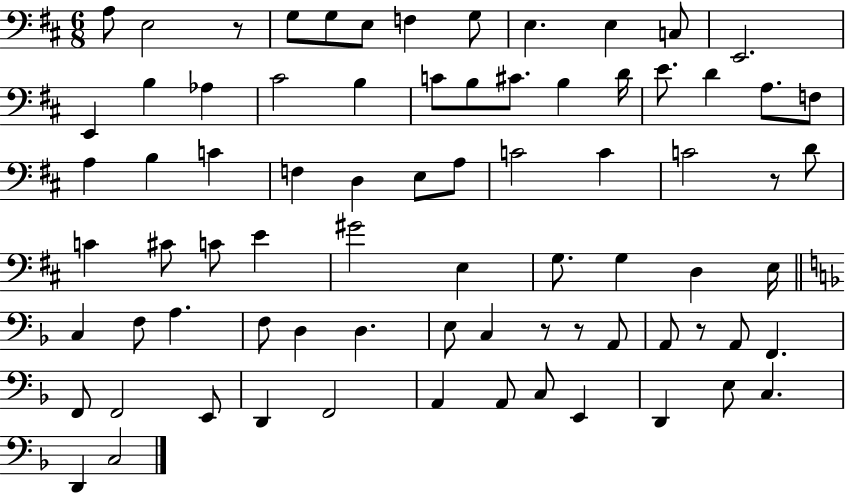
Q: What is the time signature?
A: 6/8